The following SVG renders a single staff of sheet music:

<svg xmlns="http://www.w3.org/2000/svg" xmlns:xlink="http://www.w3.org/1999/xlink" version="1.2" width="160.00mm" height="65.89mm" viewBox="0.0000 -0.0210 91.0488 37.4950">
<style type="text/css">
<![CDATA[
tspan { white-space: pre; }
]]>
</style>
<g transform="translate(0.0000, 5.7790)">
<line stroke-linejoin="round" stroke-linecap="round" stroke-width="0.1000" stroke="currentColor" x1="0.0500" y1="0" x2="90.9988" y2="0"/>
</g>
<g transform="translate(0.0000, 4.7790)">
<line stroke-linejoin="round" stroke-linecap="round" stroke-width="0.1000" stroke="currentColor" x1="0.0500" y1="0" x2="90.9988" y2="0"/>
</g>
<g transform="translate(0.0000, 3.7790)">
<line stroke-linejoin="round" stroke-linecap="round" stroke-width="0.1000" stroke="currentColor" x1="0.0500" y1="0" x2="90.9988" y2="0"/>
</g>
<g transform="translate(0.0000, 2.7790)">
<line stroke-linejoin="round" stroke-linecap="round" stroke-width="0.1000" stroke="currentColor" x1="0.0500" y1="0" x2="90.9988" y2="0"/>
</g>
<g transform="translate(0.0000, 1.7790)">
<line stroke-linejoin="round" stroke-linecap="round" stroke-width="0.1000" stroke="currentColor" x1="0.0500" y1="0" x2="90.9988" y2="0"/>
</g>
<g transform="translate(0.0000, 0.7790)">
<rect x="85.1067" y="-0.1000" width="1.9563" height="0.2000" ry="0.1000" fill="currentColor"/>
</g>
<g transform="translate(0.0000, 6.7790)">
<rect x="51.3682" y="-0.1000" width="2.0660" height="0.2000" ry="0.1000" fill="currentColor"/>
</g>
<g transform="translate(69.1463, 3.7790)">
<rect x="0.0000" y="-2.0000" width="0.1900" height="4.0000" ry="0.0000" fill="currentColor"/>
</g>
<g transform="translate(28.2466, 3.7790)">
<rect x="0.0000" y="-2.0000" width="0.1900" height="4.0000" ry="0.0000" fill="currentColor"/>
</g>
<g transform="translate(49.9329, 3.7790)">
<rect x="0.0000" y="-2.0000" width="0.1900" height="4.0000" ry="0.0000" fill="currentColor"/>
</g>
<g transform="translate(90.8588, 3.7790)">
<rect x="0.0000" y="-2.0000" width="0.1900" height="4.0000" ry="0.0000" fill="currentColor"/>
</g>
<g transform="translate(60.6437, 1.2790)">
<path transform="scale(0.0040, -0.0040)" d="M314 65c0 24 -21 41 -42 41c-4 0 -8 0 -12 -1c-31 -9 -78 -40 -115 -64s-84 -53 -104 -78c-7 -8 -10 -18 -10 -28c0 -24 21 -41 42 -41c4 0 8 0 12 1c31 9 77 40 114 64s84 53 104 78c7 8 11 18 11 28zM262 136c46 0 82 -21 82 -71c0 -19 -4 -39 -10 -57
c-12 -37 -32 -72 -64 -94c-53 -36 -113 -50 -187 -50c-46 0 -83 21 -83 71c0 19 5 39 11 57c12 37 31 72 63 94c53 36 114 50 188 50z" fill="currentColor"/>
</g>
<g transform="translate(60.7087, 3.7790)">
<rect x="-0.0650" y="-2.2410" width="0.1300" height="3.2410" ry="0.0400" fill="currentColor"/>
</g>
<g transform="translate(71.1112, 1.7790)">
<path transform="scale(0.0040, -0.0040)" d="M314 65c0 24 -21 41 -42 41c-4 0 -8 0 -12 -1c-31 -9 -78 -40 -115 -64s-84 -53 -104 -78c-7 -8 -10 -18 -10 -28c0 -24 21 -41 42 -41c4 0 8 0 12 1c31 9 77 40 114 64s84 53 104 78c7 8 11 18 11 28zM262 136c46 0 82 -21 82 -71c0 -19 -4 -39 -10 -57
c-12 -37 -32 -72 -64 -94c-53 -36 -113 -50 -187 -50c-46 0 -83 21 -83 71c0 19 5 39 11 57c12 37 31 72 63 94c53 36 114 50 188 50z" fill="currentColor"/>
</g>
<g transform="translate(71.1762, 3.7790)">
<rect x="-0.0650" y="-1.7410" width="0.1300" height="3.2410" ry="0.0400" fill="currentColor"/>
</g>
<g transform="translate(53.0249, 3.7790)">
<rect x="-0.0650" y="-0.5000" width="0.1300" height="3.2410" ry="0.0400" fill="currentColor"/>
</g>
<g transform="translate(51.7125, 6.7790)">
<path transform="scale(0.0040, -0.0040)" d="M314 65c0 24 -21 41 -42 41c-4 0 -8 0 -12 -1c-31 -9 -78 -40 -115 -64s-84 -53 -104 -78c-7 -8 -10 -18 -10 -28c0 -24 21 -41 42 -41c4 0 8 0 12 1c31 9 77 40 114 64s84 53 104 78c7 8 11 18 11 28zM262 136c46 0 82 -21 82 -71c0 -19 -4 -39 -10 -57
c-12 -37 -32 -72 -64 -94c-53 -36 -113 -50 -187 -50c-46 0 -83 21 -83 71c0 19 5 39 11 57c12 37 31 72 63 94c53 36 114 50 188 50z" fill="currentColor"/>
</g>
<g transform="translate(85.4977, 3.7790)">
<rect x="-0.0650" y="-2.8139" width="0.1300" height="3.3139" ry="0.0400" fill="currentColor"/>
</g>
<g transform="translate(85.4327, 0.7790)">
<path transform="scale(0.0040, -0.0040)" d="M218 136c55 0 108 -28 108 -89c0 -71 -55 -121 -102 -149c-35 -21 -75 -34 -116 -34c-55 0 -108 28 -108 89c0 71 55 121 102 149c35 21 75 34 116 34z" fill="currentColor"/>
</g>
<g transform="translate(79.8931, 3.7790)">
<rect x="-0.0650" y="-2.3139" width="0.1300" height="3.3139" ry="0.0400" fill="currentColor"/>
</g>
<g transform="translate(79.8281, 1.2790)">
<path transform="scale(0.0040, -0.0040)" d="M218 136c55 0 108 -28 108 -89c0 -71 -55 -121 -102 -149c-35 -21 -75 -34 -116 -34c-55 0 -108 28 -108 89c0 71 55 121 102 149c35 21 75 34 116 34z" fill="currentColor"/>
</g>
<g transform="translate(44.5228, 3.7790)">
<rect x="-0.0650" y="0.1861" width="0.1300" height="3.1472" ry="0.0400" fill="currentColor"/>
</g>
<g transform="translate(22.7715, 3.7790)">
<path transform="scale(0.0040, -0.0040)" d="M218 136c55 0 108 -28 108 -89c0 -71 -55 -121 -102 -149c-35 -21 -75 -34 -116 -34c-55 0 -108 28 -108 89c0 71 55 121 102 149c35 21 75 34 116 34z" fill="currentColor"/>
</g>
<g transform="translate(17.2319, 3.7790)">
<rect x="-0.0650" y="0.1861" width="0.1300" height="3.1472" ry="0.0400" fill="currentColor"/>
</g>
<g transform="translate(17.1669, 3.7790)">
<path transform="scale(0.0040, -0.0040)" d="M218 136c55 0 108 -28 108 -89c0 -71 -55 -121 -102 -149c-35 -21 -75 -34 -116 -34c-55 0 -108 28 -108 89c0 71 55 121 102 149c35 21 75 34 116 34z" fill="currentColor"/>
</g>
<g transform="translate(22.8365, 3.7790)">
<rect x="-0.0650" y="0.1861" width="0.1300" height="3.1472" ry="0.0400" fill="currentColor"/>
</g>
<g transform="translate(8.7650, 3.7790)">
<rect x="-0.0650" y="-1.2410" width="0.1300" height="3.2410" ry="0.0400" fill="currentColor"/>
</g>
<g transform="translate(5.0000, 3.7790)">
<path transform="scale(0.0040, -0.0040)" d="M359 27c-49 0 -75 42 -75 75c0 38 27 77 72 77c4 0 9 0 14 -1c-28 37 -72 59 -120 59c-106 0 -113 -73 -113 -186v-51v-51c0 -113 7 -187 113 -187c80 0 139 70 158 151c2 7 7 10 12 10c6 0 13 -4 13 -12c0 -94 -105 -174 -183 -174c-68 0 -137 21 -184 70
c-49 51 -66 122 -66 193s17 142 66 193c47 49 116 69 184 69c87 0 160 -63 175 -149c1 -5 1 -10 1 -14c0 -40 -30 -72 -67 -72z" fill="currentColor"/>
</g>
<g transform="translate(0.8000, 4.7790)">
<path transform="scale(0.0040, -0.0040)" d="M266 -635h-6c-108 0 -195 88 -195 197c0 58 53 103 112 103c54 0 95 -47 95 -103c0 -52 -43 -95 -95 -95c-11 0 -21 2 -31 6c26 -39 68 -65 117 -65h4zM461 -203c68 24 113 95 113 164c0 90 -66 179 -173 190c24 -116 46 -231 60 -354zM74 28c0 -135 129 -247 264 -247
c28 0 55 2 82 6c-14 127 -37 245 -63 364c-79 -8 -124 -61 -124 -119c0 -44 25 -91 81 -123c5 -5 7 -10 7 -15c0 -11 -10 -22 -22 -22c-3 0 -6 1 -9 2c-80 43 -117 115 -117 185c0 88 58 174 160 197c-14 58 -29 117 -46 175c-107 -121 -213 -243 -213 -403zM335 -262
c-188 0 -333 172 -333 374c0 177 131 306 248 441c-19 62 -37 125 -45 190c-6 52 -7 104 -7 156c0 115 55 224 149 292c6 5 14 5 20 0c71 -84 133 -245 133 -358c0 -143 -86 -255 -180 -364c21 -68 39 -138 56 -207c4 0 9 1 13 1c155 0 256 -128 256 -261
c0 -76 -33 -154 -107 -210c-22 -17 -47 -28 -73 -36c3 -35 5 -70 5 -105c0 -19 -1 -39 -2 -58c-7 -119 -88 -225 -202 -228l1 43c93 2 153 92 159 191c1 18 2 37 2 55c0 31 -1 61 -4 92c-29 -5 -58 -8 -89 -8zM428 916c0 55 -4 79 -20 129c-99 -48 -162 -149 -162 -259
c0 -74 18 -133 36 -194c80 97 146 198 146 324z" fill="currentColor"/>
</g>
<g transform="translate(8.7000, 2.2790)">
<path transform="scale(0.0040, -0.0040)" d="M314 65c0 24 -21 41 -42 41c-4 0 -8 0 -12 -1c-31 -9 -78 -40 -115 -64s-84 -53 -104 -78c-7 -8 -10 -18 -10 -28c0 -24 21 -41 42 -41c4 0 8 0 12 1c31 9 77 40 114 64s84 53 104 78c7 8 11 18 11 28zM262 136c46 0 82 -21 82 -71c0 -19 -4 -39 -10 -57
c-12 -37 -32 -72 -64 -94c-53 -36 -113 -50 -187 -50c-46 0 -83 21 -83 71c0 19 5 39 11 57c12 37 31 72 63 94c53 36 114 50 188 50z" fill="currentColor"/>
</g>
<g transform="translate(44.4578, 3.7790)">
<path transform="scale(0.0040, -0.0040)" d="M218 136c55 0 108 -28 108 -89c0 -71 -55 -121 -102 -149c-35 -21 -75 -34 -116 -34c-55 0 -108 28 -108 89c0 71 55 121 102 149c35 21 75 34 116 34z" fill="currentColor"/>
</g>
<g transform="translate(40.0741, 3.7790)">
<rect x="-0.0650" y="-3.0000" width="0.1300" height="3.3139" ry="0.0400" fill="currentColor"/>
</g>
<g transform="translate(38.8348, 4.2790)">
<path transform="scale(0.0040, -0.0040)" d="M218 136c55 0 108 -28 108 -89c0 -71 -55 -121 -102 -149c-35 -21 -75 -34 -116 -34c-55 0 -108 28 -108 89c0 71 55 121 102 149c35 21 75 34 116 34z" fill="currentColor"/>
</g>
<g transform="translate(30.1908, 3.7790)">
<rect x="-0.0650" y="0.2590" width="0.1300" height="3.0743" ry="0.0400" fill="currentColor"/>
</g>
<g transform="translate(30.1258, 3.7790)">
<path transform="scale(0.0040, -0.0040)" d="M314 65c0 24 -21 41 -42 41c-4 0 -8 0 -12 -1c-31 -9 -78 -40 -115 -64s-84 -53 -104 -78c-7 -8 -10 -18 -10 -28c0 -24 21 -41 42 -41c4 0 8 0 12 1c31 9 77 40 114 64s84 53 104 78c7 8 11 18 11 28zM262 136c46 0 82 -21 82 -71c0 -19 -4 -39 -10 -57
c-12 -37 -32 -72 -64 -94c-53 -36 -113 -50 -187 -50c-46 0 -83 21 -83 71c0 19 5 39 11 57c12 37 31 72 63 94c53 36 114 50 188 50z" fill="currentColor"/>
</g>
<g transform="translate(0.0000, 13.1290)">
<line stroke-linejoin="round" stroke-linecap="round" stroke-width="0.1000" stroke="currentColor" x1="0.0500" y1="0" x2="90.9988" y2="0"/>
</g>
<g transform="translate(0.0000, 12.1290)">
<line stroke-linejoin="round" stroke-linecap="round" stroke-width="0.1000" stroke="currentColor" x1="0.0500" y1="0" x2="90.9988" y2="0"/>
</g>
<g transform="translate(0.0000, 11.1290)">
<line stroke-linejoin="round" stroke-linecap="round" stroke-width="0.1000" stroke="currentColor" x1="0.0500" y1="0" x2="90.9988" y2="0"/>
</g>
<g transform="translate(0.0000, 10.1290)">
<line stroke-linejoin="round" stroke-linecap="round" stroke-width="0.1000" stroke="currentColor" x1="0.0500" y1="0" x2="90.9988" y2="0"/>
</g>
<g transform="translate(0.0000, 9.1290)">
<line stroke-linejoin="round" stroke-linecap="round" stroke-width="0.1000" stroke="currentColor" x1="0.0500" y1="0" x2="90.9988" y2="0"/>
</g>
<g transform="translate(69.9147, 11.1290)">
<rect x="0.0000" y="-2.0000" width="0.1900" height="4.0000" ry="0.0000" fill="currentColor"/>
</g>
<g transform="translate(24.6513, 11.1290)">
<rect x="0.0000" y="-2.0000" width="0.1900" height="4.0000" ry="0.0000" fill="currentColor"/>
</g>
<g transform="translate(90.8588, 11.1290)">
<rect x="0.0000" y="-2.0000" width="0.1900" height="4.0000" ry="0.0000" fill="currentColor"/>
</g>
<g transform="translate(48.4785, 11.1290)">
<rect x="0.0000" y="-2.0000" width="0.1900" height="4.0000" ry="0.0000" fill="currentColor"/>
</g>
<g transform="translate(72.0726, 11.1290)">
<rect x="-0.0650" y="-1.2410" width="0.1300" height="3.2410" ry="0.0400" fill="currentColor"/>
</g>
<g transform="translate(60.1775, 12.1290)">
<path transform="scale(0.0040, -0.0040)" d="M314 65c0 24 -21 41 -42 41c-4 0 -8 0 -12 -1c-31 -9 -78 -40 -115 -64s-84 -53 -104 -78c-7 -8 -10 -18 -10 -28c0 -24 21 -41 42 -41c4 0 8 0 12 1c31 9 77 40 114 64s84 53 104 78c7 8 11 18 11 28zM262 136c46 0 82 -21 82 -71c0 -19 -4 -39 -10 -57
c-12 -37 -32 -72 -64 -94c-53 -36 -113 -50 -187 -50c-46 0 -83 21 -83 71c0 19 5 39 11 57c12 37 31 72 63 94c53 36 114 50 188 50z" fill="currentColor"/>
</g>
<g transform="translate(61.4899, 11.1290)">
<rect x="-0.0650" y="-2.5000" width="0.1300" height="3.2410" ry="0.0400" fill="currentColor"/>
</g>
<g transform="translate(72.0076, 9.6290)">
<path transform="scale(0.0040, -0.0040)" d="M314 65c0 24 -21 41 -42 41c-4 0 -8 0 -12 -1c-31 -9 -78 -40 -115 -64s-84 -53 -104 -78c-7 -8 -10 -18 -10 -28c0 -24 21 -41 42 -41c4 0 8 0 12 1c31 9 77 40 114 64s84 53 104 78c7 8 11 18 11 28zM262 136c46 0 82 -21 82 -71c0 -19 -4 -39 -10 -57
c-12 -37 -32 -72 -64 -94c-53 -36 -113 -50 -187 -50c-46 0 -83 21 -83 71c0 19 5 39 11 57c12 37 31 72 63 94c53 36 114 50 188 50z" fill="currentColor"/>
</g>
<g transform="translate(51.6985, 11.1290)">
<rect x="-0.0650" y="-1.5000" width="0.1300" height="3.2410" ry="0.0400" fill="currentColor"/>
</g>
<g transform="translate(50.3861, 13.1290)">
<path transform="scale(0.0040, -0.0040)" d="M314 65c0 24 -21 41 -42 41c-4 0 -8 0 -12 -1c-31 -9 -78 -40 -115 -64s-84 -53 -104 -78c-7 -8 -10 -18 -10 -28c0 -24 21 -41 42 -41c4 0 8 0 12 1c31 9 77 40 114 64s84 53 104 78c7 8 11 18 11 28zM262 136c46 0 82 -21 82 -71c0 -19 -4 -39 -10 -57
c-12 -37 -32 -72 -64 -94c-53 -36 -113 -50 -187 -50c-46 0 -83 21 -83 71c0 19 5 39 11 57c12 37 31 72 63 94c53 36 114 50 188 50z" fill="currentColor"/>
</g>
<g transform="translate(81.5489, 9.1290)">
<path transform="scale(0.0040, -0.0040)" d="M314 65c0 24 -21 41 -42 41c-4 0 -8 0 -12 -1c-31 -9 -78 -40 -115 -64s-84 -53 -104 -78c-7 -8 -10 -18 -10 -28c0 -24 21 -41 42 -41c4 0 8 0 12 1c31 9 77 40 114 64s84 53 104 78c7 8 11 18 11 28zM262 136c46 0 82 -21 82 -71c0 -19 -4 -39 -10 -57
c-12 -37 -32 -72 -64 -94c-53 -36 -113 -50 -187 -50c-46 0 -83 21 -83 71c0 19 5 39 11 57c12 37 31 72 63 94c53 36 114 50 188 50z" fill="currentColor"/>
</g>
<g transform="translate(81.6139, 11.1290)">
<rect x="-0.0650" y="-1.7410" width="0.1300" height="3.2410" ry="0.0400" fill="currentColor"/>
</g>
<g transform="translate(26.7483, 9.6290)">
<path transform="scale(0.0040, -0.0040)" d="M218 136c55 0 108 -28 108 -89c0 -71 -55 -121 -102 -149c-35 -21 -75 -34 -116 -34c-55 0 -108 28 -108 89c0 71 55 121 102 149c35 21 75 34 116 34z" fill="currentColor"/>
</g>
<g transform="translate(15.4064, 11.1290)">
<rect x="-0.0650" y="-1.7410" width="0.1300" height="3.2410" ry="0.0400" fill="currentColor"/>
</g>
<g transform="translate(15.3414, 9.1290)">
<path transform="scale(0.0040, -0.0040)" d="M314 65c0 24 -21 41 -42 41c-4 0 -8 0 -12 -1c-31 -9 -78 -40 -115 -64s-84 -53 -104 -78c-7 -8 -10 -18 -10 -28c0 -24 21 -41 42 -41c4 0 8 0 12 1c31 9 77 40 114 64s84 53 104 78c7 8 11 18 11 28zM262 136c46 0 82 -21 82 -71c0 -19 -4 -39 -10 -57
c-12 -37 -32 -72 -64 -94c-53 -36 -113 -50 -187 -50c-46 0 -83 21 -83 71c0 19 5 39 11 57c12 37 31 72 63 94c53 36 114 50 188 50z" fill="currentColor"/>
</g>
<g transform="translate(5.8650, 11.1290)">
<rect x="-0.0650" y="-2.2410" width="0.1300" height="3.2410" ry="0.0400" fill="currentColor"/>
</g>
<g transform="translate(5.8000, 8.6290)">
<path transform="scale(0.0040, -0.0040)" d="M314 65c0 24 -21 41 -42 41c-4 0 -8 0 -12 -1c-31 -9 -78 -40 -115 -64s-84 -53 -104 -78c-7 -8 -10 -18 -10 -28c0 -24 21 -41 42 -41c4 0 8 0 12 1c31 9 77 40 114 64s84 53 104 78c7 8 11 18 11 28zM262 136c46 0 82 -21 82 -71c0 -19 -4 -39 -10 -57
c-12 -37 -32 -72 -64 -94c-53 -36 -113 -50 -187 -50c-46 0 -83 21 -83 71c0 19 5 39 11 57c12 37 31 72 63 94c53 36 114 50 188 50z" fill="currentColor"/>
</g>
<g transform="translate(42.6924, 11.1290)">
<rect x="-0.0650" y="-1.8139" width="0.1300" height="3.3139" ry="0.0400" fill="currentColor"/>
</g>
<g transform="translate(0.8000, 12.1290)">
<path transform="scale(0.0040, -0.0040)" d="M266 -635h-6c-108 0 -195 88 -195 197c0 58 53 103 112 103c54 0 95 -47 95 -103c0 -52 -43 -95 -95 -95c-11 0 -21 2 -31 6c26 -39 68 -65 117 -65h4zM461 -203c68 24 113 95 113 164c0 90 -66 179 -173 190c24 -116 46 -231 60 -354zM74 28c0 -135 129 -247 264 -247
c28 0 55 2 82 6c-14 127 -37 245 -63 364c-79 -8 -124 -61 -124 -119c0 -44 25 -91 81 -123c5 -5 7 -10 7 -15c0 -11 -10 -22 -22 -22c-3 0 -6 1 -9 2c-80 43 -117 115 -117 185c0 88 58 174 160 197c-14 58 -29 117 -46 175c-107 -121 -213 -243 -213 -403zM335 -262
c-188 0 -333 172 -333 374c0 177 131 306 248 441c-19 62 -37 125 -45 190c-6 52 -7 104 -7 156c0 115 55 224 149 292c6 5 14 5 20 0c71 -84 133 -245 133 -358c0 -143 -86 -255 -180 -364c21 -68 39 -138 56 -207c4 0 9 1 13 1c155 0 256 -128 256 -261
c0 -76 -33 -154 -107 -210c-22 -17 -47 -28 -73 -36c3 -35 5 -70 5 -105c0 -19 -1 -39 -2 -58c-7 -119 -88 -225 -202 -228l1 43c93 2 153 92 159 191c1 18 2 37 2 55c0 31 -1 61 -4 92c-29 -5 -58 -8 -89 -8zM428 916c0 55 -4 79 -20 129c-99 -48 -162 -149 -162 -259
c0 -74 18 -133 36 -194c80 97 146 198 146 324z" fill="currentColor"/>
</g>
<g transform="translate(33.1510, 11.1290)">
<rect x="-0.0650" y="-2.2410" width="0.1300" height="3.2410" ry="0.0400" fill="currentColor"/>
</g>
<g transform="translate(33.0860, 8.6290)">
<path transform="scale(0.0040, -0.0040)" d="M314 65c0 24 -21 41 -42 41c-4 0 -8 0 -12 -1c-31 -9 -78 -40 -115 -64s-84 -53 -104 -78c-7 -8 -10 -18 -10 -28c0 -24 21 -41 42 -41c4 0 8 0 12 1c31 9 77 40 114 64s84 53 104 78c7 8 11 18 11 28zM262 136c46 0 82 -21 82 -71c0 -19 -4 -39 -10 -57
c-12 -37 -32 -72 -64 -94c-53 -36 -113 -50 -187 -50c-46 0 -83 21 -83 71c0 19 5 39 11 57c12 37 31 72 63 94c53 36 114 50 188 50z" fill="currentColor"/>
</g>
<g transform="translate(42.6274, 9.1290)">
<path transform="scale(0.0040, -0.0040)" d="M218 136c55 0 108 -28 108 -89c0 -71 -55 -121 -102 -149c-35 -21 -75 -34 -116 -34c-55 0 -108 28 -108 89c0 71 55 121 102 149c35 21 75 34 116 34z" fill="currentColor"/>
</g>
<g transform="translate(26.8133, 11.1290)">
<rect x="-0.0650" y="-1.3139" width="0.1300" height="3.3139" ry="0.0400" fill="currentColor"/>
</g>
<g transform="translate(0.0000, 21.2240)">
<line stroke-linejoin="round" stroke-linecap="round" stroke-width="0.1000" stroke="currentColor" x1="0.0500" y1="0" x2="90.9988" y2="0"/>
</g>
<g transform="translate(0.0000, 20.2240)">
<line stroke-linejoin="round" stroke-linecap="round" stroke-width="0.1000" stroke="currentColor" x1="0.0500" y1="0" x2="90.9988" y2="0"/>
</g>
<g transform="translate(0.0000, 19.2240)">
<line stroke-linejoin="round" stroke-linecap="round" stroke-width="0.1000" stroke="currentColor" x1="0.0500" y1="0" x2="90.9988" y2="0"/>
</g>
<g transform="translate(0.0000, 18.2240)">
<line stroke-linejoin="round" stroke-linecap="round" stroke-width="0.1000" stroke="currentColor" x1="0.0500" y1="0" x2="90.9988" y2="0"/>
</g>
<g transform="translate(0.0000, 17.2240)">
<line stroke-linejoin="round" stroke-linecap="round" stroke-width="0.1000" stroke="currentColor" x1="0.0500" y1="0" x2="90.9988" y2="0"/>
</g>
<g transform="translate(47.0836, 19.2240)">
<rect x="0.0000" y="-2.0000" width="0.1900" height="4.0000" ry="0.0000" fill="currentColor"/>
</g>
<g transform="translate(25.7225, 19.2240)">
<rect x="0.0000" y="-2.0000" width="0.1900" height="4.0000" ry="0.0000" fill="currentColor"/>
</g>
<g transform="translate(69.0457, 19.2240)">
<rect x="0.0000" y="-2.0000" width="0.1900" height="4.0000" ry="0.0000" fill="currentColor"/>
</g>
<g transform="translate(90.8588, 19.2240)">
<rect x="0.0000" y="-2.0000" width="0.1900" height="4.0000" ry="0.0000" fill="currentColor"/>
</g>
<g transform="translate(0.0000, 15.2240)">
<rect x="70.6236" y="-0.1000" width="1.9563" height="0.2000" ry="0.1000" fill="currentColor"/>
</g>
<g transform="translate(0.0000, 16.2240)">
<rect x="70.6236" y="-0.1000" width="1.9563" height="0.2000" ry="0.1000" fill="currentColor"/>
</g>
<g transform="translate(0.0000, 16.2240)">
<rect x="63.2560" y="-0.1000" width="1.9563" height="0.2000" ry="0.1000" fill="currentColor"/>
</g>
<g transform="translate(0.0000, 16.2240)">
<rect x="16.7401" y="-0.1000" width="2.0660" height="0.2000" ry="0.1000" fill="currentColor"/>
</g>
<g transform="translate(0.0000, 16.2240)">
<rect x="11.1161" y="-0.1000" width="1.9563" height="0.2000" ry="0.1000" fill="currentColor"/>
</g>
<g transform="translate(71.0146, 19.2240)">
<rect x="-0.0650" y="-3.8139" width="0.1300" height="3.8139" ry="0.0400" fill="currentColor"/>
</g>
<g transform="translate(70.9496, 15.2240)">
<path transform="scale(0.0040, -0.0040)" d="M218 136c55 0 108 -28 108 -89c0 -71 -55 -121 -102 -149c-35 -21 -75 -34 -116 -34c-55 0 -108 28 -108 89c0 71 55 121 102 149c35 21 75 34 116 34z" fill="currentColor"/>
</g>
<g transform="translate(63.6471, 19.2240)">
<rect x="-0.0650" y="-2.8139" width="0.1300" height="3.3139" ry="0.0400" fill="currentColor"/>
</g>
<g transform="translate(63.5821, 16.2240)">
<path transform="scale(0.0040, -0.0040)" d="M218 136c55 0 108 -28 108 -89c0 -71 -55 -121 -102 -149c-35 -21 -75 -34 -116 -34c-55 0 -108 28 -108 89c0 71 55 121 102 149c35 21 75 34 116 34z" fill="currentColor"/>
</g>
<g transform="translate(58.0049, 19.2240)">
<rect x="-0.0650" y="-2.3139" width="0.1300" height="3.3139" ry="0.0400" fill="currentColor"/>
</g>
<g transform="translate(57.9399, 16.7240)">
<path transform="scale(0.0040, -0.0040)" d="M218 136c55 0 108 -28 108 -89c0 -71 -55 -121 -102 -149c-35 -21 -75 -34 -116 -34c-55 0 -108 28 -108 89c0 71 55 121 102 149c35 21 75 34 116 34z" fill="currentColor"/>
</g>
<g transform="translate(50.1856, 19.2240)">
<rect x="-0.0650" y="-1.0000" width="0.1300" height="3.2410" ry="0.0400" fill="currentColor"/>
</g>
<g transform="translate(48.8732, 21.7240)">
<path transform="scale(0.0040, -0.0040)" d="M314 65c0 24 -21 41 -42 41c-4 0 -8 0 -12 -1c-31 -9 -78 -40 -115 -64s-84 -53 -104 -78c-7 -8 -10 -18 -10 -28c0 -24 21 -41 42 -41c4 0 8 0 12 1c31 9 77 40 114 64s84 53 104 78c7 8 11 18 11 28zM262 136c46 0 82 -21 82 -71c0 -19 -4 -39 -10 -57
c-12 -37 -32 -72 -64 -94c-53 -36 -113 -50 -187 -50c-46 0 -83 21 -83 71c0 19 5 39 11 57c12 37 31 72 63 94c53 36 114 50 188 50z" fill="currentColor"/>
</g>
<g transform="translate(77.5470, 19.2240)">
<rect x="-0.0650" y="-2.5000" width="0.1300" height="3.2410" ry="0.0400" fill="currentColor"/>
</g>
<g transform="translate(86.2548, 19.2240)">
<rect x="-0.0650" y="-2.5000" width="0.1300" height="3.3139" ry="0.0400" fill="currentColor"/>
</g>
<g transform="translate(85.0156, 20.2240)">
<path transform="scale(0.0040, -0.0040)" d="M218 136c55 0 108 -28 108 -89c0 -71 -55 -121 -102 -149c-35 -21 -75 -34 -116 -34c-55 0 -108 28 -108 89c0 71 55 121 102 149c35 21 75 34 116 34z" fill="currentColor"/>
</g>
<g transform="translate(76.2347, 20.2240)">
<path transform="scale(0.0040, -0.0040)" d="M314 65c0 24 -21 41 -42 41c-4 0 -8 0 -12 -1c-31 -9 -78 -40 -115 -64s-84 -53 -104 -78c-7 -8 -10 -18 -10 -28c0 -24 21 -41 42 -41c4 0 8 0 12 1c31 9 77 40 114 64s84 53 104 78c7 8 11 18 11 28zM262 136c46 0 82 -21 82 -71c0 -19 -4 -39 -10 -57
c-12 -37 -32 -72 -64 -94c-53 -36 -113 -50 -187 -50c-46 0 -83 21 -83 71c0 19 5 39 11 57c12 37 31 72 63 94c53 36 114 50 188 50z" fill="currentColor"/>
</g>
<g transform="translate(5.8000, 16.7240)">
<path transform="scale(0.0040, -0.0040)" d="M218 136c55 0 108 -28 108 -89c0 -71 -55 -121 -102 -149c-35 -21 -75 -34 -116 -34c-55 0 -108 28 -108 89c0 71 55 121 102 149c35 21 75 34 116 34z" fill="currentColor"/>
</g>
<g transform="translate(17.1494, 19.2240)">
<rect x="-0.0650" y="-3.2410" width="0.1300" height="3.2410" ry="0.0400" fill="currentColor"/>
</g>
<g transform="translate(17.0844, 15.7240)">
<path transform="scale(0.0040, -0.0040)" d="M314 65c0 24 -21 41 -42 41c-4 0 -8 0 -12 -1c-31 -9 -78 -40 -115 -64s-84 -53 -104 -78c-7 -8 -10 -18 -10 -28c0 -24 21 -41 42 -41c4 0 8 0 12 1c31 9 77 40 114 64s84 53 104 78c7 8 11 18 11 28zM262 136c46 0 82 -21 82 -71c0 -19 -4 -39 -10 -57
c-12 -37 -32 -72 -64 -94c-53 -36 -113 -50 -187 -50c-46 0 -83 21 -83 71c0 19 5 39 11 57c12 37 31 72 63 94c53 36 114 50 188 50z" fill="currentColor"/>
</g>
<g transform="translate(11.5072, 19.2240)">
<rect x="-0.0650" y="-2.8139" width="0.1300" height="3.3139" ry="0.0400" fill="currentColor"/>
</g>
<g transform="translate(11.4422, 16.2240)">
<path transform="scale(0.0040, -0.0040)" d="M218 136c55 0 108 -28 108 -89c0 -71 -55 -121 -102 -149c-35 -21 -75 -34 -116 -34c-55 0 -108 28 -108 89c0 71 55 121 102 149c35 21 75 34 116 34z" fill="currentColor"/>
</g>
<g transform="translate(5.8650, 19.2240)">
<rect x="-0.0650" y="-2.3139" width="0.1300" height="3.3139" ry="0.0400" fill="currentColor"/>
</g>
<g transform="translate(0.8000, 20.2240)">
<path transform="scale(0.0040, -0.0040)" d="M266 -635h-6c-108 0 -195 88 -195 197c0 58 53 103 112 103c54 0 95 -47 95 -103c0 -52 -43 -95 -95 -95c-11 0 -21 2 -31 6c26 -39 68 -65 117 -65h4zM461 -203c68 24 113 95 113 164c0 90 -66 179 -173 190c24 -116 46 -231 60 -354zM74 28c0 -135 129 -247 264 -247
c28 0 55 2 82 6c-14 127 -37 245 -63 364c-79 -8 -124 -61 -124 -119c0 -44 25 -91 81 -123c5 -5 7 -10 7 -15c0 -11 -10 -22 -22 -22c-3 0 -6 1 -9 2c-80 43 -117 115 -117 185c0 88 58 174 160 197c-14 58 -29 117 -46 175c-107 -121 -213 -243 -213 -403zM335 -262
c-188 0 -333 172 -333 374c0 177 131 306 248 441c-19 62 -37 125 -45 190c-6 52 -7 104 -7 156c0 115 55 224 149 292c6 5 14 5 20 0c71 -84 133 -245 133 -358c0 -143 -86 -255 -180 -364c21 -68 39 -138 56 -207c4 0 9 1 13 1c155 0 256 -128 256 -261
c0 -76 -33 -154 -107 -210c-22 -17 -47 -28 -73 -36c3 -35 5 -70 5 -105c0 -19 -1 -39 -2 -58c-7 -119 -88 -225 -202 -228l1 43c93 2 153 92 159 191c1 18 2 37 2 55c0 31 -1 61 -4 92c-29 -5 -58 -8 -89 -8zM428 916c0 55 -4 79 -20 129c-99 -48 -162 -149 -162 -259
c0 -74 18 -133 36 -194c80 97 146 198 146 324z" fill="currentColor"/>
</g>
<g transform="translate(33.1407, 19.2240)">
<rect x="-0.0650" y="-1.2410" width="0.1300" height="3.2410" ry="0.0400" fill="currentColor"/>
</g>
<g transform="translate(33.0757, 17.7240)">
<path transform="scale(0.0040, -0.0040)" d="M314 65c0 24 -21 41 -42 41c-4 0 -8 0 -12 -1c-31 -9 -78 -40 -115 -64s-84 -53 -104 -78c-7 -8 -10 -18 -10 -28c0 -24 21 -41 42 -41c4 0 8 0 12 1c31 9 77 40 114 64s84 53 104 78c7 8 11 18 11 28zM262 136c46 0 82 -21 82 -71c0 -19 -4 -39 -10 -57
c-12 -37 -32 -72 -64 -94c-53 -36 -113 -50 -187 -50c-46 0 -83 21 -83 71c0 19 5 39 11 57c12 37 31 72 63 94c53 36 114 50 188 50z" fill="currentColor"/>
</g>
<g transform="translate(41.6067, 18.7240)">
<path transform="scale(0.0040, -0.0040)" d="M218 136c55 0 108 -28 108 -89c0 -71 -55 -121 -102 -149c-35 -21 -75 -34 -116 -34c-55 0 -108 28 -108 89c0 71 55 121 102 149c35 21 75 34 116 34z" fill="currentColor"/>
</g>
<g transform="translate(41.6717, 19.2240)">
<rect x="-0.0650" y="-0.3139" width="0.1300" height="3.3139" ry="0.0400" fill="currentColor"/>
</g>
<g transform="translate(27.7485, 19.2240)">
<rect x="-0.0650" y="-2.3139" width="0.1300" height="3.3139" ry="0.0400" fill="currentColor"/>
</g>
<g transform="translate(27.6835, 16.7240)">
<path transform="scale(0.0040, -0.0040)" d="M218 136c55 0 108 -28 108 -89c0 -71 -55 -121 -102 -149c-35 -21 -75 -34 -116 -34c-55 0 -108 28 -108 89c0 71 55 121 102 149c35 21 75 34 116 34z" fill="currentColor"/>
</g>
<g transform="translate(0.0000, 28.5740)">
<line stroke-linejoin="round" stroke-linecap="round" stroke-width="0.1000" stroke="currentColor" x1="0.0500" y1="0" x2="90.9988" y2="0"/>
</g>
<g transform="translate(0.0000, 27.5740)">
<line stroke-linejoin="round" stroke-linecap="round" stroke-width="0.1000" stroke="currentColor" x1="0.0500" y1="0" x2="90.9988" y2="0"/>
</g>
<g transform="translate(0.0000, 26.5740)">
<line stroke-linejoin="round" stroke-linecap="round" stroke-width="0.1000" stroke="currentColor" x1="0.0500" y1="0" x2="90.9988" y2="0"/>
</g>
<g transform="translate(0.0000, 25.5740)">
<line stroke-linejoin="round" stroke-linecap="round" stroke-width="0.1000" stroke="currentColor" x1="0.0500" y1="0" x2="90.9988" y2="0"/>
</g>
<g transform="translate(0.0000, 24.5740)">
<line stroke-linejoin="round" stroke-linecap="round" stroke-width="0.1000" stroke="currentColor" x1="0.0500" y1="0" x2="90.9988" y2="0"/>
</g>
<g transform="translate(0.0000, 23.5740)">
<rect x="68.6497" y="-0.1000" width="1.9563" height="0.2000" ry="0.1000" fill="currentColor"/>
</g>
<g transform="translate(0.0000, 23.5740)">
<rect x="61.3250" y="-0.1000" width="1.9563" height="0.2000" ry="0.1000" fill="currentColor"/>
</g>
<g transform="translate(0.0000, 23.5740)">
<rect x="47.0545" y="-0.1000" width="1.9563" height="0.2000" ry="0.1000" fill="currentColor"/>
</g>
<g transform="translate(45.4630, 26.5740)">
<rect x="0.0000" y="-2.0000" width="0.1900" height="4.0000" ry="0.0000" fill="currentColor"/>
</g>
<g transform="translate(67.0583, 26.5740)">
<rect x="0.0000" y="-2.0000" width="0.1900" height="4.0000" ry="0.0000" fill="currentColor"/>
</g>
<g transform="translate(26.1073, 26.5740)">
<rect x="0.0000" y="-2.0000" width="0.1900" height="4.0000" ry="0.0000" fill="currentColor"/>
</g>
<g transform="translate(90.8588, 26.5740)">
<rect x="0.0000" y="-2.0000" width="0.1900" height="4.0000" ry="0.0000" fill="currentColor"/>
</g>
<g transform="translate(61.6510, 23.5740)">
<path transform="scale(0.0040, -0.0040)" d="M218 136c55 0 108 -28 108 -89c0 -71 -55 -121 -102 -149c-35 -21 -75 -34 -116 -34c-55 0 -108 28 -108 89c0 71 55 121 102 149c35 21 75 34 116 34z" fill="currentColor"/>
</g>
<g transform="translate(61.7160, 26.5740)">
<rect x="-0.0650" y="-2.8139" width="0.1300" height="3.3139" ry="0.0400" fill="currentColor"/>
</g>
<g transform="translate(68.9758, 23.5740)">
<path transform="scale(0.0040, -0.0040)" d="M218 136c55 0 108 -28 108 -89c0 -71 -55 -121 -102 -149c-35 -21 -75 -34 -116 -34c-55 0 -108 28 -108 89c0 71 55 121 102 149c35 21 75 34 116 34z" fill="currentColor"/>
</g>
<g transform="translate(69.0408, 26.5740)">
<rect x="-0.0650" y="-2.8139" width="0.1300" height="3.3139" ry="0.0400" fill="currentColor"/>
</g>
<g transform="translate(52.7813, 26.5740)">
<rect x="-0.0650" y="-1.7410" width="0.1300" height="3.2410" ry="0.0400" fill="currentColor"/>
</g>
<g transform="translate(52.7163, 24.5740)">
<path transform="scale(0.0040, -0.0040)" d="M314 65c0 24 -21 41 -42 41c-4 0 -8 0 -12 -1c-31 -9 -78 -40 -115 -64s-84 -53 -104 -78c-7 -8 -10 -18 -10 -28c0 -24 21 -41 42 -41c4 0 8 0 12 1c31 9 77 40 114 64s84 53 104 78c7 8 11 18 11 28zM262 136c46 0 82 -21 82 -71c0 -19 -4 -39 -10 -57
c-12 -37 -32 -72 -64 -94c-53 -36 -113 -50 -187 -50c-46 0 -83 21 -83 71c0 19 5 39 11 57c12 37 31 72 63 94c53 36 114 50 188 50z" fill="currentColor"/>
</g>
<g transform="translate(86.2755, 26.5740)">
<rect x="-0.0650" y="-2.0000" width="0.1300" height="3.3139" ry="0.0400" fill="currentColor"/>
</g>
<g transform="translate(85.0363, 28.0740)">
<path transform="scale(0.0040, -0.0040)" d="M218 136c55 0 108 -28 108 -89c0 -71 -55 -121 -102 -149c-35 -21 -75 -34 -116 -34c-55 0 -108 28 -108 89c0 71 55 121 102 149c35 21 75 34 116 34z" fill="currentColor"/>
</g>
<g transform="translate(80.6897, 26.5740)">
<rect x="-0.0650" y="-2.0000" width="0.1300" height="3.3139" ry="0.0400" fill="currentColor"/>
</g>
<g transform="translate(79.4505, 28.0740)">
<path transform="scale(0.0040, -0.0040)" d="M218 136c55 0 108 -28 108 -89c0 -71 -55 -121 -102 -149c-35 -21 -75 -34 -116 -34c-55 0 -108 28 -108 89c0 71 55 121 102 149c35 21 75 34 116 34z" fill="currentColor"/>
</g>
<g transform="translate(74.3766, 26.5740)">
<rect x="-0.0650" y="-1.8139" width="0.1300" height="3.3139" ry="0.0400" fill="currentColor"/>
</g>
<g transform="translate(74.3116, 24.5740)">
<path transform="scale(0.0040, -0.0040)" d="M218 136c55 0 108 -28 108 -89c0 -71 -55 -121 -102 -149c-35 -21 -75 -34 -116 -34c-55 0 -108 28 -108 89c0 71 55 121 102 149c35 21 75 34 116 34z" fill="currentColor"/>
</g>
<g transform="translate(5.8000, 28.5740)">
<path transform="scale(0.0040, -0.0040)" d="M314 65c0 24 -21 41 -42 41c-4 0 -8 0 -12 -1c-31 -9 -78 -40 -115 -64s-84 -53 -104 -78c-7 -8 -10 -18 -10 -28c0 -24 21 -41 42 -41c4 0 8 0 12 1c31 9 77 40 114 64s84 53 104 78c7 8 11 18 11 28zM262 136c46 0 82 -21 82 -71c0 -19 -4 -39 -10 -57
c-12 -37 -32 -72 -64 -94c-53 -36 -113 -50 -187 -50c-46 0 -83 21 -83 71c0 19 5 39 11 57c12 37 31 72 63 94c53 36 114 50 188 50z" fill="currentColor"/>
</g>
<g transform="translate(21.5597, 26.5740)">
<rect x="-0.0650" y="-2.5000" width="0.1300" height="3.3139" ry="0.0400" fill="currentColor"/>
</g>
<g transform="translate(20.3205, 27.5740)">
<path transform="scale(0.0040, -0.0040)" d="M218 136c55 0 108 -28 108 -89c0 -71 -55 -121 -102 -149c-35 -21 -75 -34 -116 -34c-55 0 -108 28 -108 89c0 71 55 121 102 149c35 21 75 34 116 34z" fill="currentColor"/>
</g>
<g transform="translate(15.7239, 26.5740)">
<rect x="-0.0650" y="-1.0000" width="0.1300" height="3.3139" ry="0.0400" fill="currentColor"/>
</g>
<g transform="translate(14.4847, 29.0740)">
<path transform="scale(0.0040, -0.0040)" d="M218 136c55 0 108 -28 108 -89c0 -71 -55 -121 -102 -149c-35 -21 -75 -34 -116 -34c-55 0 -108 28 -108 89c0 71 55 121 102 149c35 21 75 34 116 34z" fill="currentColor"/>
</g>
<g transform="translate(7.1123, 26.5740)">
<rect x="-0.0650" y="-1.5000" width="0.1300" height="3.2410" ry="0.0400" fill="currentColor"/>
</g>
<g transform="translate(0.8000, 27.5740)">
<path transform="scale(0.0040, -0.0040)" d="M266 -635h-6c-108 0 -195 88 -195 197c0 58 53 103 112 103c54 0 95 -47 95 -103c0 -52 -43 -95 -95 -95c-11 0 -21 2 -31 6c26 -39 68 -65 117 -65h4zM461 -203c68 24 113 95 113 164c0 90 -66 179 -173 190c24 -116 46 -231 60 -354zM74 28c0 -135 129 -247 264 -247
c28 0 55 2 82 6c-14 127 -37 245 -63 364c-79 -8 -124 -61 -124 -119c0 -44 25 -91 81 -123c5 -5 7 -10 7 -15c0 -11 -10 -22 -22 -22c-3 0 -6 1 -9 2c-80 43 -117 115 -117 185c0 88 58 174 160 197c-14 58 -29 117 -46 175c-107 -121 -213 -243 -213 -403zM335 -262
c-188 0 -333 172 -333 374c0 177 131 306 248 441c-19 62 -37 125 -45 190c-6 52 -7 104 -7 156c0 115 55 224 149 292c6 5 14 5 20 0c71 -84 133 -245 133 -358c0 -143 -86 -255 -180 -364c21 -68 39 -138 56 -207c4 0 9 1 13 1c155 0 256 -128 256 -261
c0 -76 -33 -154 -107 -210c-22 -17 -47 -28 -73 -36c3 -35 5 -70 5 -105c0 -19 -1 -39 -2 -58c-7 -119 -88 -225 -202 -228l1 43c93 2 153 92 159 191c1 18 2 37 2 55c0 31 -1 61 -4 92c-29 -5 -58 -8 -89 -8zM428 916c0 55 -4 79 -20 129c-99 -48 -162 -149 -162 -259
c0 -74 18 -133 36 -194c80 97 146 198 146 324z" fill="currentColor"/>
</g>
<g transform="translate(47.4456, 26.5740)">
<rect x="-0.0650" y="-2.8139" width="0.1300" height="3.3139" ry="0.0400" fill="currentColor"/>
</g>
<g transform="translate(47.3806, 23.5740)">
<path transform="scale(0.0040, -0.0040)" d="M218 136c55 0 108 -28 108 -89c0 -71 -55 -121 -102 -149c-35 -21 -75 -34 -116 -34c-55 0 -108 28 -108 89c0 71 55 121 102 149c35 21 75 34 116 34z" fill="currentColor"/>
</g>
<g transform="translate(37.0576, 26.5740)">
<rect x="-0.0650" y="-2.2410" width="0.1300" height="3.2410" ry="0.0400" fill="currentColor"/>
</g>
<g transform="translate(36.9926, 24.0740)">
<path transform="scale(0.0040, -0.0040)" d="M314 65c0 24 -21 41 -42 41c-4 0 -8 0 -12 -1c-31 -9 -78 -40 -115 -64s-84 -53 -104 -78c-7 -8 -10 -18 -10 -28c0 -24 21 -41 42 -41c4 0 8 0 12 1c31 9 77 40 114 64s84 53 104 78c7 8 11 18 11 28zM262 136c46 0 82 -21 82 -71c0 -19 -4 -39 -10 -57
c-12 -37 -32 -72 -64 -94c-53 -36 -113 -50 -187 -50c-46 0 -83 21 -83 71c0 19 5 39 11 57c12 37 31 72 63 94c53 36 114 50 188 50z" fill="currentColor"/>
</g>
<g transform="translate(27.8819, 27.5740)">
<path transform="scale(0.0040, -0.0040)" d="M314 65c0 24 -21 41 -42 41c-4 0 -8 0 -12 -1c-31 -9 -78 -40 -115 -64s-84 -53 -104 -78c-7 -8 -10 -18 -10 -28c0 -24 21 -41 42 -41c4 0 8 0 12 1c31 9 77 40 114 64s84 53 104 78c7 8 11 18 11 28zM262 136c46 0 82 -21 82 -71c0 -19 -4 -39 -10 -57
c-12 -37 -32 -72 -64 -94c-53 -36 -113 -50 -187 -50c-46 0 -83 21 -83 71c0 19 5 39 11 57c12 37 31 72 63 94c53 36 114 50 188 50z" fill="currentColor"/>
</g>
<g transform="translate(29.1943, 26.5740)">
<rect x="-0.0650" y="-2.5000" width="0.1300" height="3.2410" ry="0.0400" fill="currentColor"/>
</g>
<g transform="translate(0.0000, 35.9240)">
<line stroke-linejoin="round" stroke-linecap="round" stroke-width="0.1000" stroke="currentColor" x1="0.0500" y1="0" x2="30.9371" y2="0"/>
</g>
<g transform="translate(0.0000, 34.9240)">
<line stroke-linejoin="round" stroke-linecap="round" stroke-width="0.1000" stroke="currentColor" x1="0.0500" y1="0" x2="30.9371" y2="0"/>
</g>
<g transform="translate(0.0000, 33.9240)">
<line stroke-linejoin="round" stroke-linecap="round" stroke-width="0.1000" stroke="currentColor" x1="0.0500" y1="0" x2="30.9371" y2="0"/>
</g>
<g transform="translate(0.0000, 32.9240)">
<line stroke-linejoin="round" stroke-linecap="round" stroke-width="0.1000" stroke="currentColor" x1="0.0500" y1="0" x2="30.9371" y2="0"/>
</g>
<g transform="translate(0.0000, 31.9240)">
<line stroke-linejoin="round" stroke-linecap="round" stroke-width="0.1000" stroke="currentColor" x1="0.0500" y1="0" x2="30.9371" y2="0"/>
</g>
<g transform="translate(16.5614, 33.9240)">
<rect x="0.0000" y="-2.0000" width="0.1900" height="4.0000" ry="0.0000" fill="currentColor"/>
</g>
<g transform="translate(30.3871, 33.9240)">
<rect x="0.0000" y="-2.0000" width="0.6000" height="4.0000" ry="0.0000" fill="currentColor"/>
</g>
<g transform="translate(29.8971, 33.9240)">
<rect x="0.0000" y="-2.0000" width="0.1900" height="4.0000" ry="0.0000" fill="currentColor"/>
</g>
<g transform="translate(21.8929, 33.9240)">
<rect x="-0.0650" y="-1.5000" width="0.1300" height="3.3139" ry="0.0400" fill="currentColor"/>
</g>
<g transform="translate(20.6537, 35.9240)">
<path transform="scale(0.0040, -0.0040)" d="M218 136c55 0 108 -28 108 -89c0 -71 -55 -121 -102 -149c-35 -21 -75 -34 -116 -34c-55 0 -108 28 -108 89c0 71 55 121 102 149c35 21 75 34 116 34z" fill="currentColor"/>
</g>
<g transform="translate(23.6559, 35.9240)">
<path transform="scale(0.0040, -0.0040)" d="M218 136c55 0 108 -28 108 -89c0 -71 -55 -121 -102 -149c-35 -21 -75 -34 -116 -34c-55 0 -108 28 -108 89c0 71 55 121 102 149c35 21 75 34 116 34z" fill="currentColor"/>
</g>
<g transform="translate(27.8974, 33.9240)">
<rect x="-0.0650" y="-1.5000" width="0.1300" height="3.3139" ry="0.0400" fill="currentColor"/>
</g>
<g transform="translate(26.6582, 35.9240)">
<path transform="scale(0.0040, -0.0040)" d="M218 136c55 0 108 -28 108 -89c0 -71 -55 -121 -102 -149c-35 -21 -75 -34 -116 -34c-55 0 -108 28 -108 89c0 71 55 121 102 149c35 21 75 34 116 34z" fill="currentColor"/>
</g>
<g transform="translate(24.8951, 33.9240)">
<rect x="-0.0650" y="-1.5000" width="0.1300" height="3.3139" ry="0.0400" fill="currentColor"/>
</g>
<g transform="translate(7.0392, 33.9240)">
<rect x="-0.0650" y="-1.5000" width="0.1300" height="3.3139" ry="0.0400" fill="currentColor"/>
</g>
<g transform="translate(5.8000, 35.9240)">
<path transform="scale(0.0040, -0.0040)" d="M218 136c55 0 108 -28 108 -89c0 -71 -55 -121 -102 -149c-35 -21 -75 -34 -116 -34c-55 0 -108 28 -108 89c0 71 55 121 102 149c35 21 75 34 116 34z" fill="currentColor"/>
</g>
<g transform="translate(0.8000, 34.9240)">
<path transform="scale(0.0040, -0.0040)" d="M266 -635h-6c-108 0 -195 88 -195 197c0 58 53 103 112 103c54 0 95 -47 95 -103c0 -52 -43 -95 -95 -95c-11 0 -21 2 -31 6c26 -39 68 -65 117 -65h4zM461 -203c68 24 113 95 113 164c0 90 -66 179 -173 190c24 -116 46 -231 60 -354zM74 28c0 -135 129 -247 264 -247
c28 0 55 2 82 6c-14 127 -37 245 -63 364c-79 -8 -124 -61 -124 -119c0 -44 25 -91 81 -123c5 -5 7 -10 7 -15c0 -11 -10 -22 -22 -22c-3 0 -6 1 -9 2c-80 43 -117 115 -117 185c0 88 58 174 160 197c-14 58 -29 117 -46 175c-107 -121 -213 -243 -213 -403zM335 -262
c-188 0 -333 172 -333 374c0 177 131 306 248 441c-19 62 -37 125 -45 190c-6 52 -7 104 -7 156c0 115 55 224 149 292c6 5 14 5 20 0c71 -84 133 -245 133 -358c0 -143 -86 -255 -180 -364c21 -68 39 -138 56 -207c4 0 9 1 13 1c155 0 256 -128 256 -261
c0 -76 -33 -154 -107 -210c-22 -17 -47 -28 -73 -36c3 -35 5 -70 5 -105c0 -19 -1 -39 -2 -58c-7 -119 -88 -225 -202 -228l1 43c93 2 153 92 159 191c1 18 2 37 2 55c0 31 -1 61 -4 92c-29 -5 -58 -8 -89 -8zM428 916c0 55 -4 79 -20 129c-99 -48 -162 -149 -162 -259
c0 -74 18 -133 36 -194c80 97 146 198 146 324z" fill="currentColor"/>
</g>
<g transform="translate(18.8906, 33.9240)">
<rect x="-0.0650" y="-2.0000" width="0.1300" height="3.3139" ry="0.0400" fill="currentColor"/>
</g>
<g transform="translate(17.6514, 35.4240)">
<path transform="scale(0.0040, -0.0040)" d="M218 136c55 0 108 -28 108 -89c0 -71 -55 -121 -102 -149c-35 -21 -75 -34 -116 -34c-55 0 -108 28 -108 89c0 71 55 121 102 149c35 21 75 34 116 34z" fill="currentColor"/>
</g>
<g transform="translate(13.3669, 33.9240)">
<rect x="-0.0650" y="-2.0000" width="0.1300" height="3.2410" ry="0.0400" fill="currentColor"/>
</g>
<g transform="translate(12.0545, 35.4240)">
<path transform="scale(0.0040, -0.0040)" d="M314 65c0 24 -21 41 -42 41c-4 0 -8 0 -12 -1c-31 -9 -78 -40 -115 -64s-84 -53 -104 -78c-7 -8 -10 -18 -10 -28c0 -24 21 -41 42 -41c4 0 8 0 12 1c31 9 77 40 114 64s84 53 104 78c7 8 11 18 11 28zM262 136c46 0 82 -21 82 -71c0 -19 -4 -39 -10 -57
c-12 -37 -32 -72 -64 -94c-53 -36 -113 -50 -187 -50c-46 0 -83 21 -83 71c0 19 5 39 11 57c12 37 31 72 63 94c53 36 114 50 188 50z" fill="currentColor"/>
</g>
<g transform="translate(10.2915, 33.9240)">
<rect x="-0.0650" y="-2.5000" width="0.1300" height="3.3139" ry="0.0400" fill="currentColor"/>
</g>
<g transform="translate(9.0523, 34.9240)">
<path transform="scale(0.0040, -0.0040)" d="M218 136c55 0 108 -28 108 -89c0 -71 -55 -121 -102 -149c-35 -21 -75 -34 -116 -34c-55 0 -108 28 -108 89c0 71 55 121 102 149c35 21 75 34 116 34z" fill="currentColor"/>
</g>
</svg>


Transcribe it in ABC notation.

X:1
T:
M:C
L:1/8
K:C
e4 B2 B2 | B4 A2 B2 | C4 g4 | f4 g2 a2 |
g4 f4 | e2 g4 f2 | E4 G4 | e4 f4 |
g2 a2 b4 | g2 e4 c2 | D4 g2 a2 | c'2 G4 G2 |
E4 D2 G2 | G4 g4 | a2 f4 a2 | a2 f2 F2 F2 |
E2 G2 F4 | F2 E2 E2 E2 |]